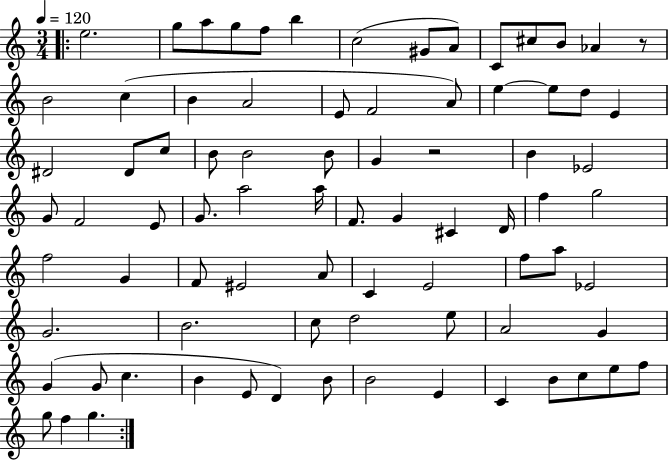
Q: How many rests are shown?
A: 2